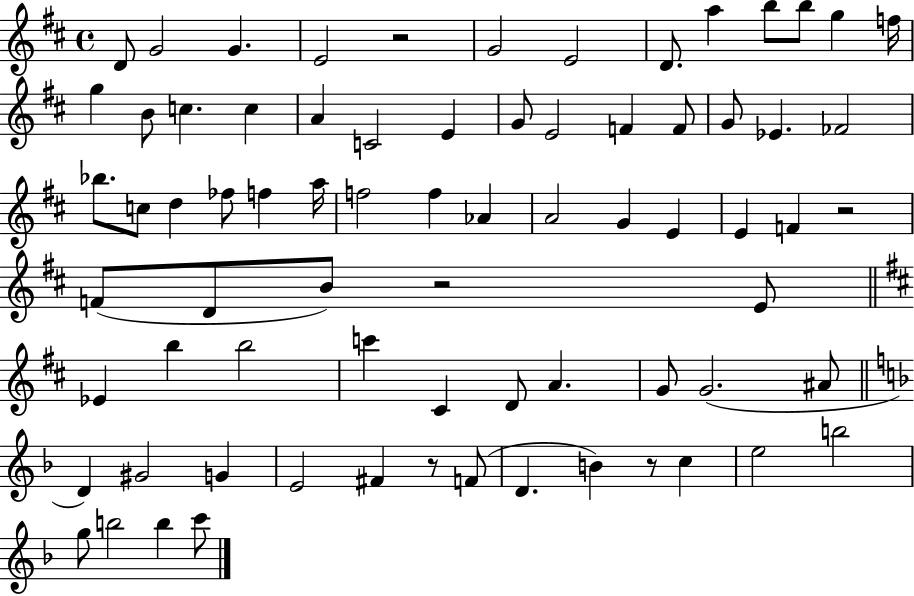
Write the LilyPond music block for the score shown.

{
  \clef treble
  \time 4/4
  \defaultTimeSignature
  \key d \major
  d'8 g'2 g'4. | e'2 r2 | g'2 e'2 | d'8. a''4 b''8 b''8 g''4 f''16 | \break g''4 b'8 c''4. c''4 | a'4 c'2 e'4 | g'8 e'2 f'4 f'8 | g'8 ees'4. fes'2 | \break bes''8. c''8 d''4 fes''8 f''4 a''16 | f''2 f''4 aes'4 | a'2 g'4 e'4 | e'4 f'4 r2 | \break f'8( d'8 b'8) r2 e'8 | \bar "||" \break \key b \minor ees'4 b''4 b''2 | c'''4 cis'4 d'8 a'4. | g'8 g'2.( ais'8 | \bar "||" \break \key f \major d'4) gis'2 g'4 | e'2 fis'4 r8 f'8( | d'4. b'4) r8 c''4 | e''2 b''2 | \break g''8 b''2 b''4 c'''8 | \bar "|."
}